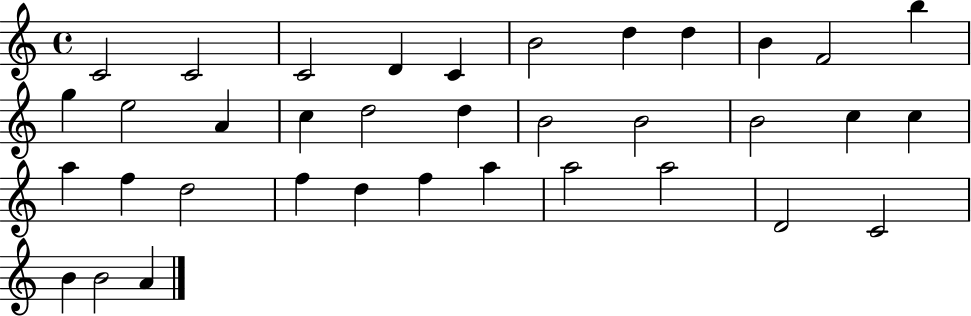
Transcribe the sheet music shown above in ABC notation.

X:1
T:
M:C
L:1/8
K:C
C4 C4 | C4 D2 C2 | B4 d2 d2 | B2 F4 b2 |
g2 e4 A2 | c2 d4 d2 | B4 B4 | B4 c2 c2 |
a2 f2 d4 | f2 d2 f2 a2 | a4 a4 | D4 C4 |
B2 B4 A2 |]